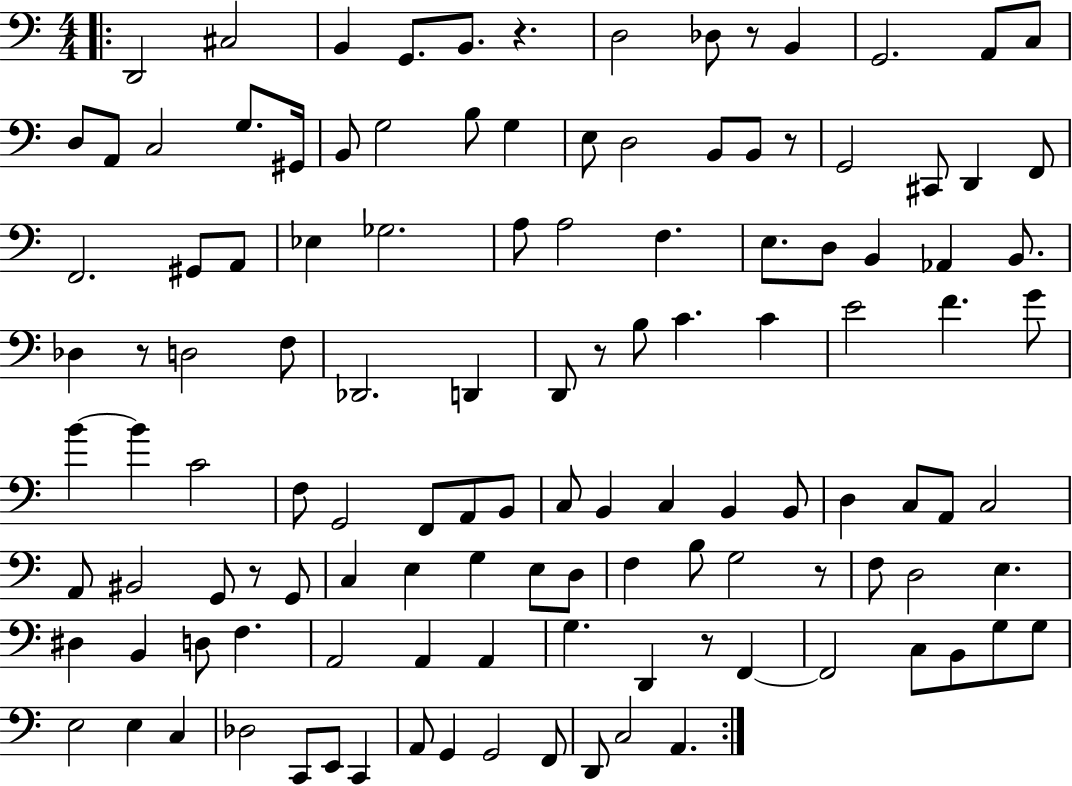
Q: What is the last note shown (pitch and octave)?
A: A2